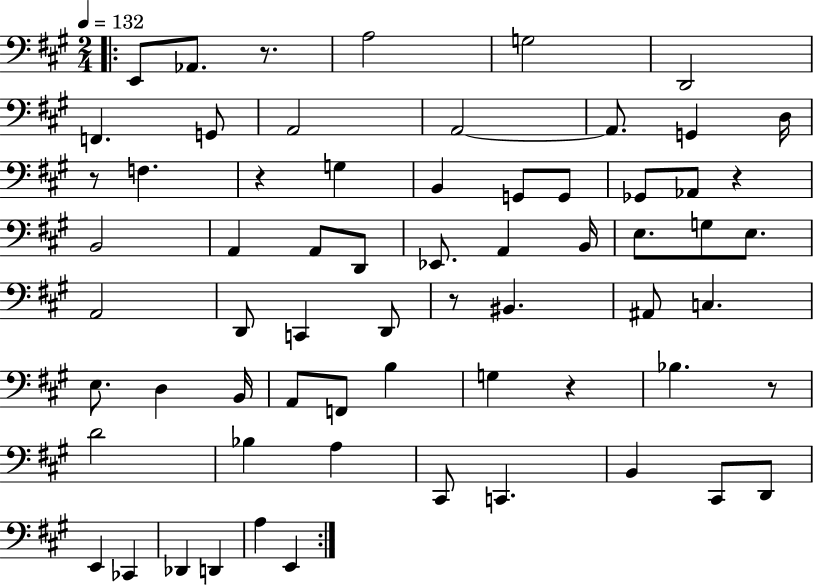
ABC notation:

X:1
T:
M:2/4
L:1/8
Q:1/4=132
K:A clef=bass
|: E,, _A,,3/2 z3/2 | A,4 | =G,4 | D,,4 |
=F,,3 =G,, | A,,4 | A,,4- | A,,3/2 =G,,2 D,/2 |
z =F,3 | z2 =G,2 | B,,2 =G,, =G,, | _G,, _A,, z2 |
B,,4 | A,,2 A,, D,, | _E,,3/2 A,,2 B,,/2 | E,3/2 =G, E,3/2 |
A,,4 | D,, =C,,2 D,, | z ^B,,3 | ^A,, =C,3 |
E,3/2 D,2 B,,/2 | A,, =F,, B,2 | =G,2 z2 | _B,3 z |
D4 | _B,2 A,2 | C,, =C,,3 | B,,2 C,, D,, |
E,,2 _C,,2 | _D,,2 =D,,2 | A,2 E,,2 :|